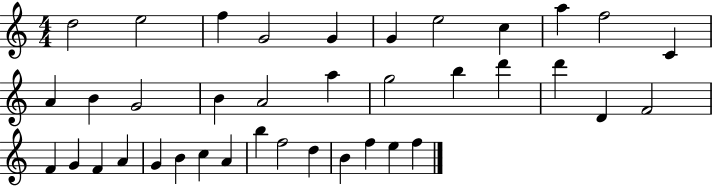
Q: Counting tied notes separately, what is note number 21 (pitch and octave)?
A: D6